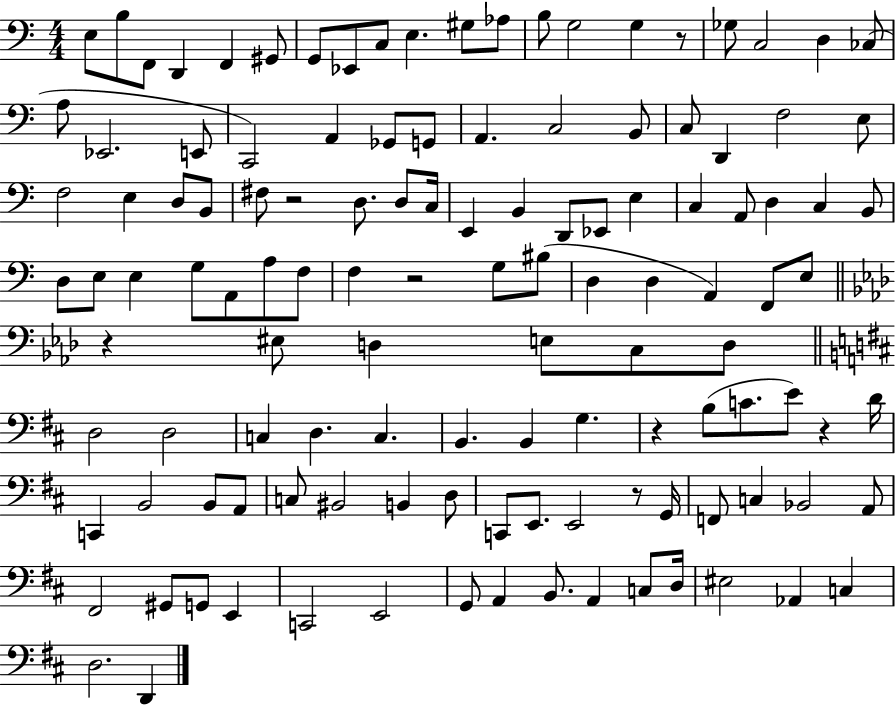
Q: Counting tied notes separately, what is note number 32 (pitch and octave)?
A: F3